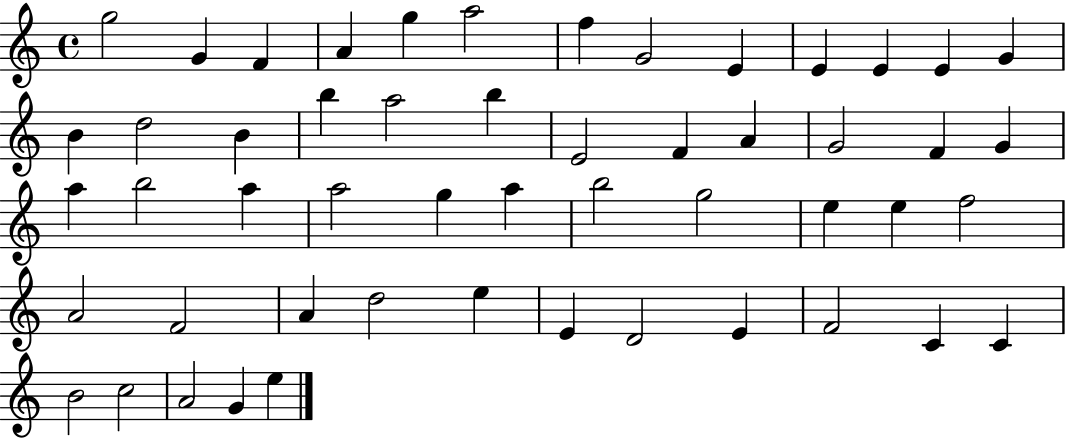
G5/h G4/q F4/q A4/q G5/q A5/h F5/q G4/h E4/q E4/q E4/q E4/q G4/q B4/q D5/h B4/q B5/q A5/h B5/q E4/h F4/q A4/q G4/h F4/q G4/q A5/q B5/h A5/q A5/h G5/q A5/q B5/h G5/h E5/q E5/q F5/h A4/h F4/h A4/q D5/h E5/q E4/q D4/h E4/q F4/h C4/q C4/q B4/h C5/h A4/h G4/q E5/q